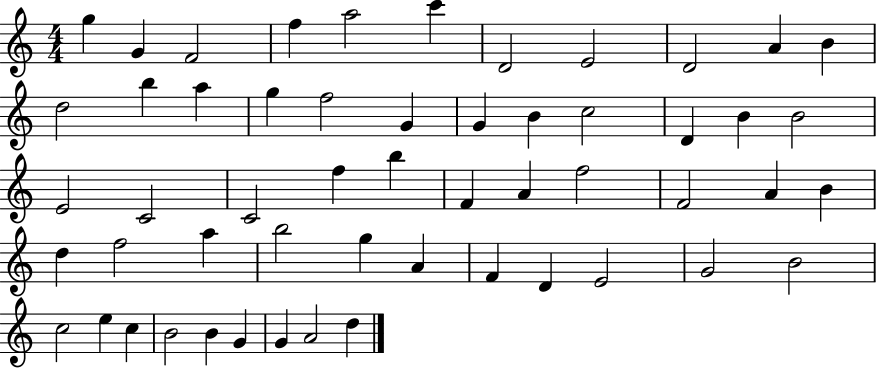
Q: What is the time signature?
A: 4/4